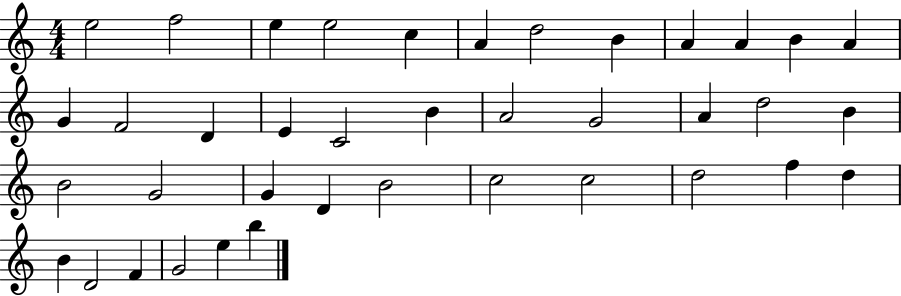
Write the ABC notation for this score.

X:1
T:
M:4/4
L:1/8
K:C
e4 f4 | e2 e4 c2 | A2 d4 B2 | A2 A2 B2 A2 |
G2 F4 D2 | E2 C4 B2 | A4 G4 | A2 d4 B2 |
B4 G4 | G2 D2 B4 | c4 c4 | d4 f2 d2 |
B2 D4 F2 | G4 e2 b2 |]